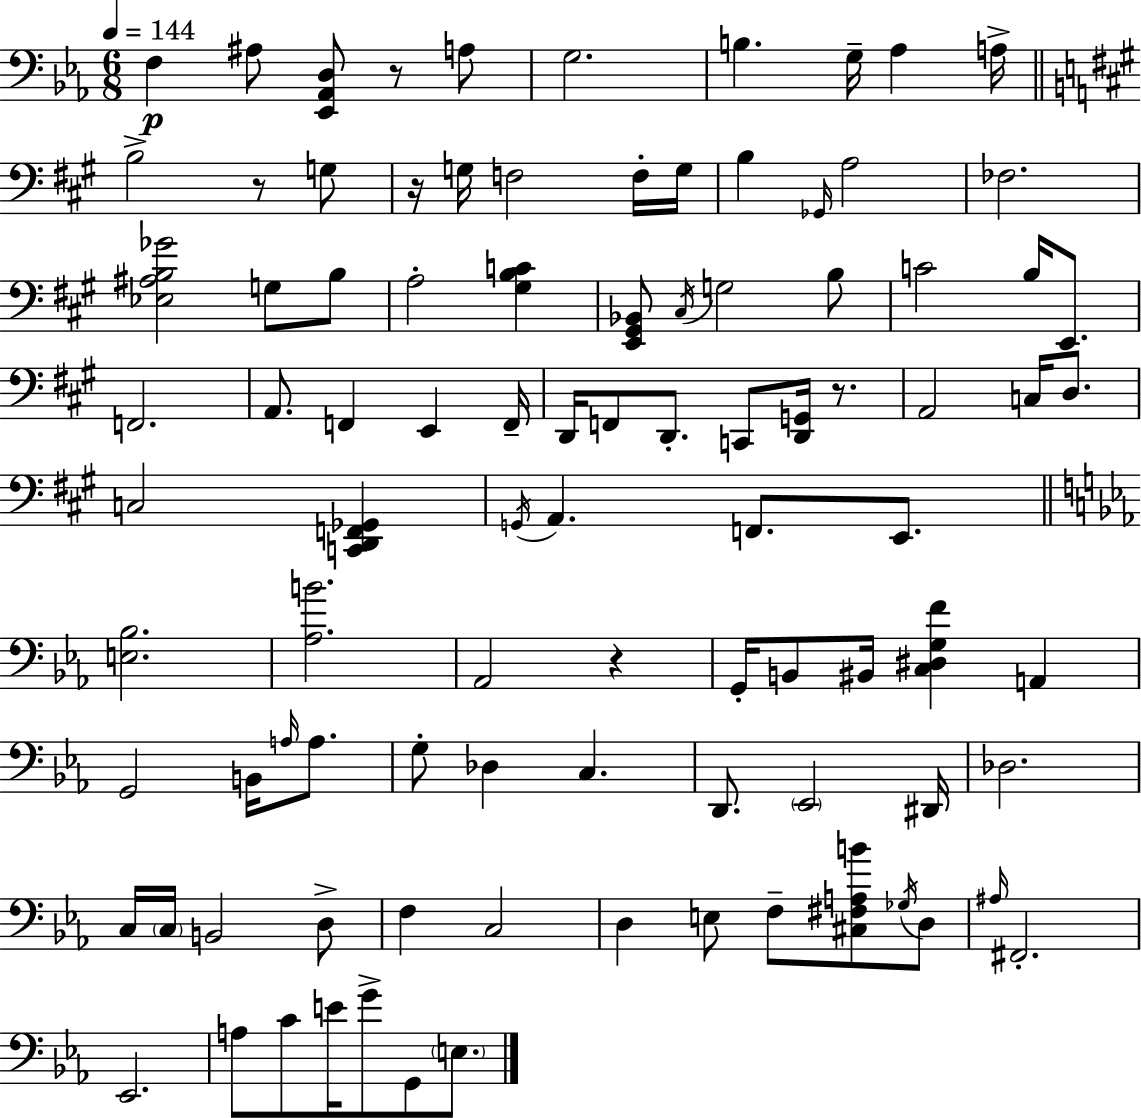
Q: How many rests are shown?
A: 5